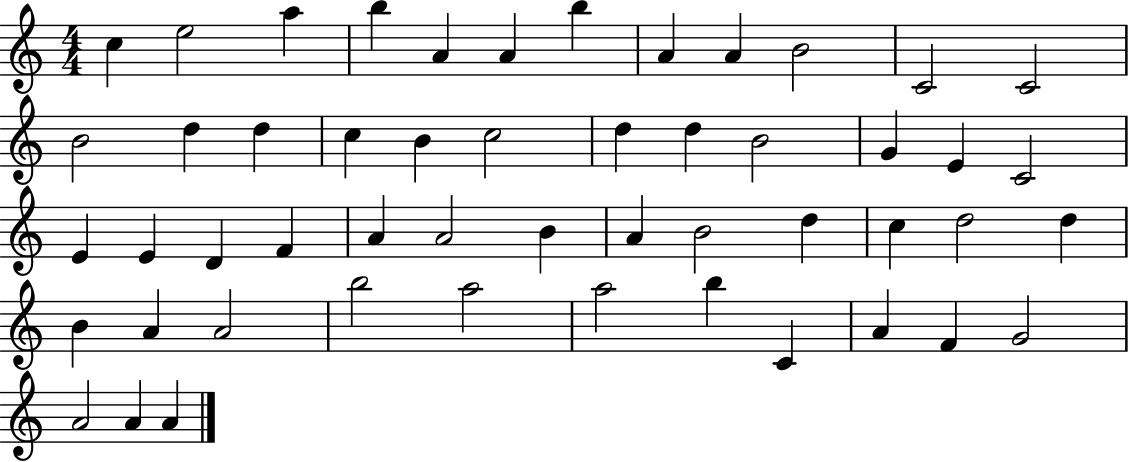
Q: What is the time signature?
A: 4/4